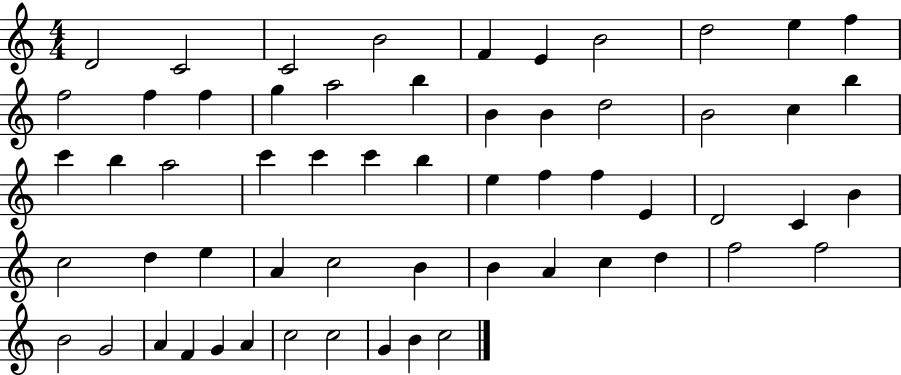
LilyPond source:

{
  \clef treble
  \numericTimeSignature
  \time 4/4
  \key c \major
  d'2 c'2 | c'2 b'2 | f'4 e'4 b'2 | d''2 e''4 f''4 | \break f''2 f''4 f''4 | g''4 a''2 b''4 | b'4 b'4 d''2 | b'2 c''4 b''4 | \break c'''4 b''4 a''2 | c'''4 c'''4 c'''4 b''4 | e''4 f''4 f''4 e'4 | d'2 c'4 b'4 | \break c''2 d''4 e''4 | a'4 c''2 b'4 | b'4 a'4 c''4 d''4 | f''2 f''2 | \break b'2 g'2 | a'4 f'4 g'4 a'4 | c''2 c''2 | g'4 b'4 c''2 | \break \bar "|."
}